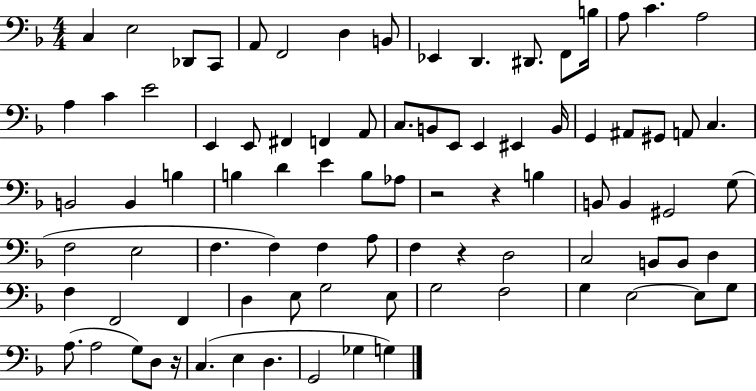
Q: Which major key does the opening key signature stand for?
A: F major